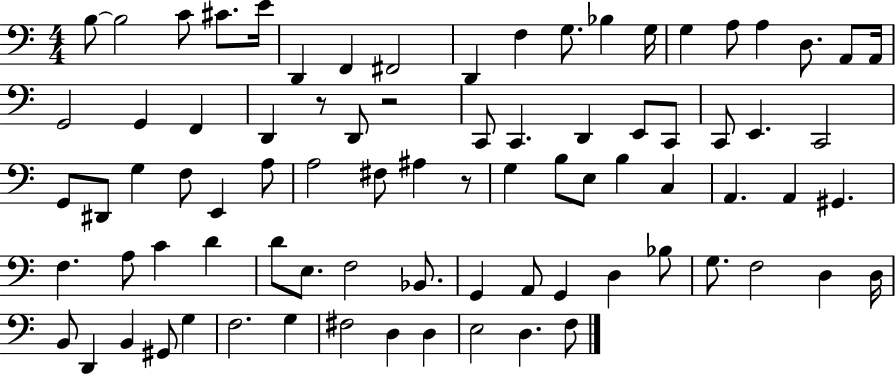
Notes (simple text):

B3/e B3/h C4/e C#4/e. E4/s D2/q F2/q F#2/h D2/q F3/q G3/e. Bb3/q G3/s G3/q A3/e A3/q D3/e. A2/e A2/s G2/h G2/q F2/q D2/q R/e D2/e R/h C2/e C2/q. D2/q E2/e C2/e C2/e E2/q. C2/h G2/e D#2/e G3/q F3/e E2/q A3/e A3/h F#3/e A#3/q R/e G3/q B3/e E3/e B3/q C3/q A2/q. A2/q G#2/q. F3/q. A3/e C4/q D4/q D4/e E3/e. F3/h Bb2/e. G2/q A2/e G2/q D3/q Bb3/e G3/e. F3/h D3/q D3/s B2/e D2/q B2/q G#2/e G3/q F3/h. G3/q F#3/h D3/q D3/q E3/h D3/q. F3/e